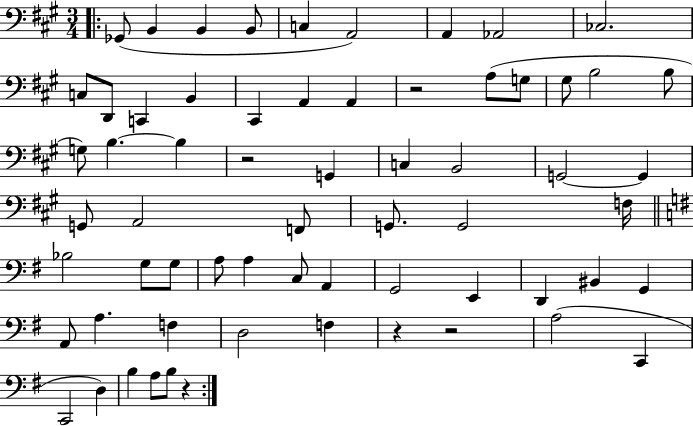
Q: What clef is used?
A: bass